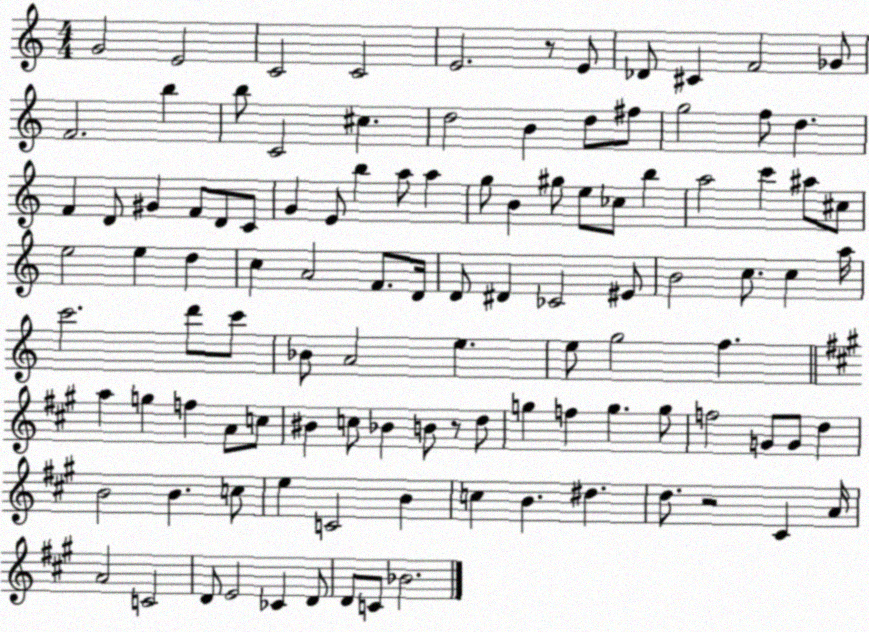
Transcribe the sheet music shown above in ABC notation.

X:1
T:
M:4/4
L:1/8
K:C
G4 E4 | C4 C4 | E6 z E | _D ^C2 F4 _G |
F6 b2 | b C4 ^c3 | d4 B2 d ^f | g4 f d3 |
F2 D ^G2 F D C | G2 E b2 a a2 | g B2 ^g e _c b2 | a4 c'2 ^a ^c |
e4 e2 d2 | c2 A4 F3/2 D/2 | D ^D2 _C4 ^E | B4 c3/2 c2 a/2 |
c'6 d' c' | _B A4 e3 | e g4 f3 ||
K:A
a2 =g2 =f2 A =c | ^B2 =c _B2 =B z d | =g2 =f2 =g3 =g | =f4 =G =G d2 |
B4 B3 =c | e2 =C4 B2 | =c2 B3 ^d3 | d3/2 z4 C2 A/2 |
A4 =C4 | D E4 _C2 D | D =C _B6 |]